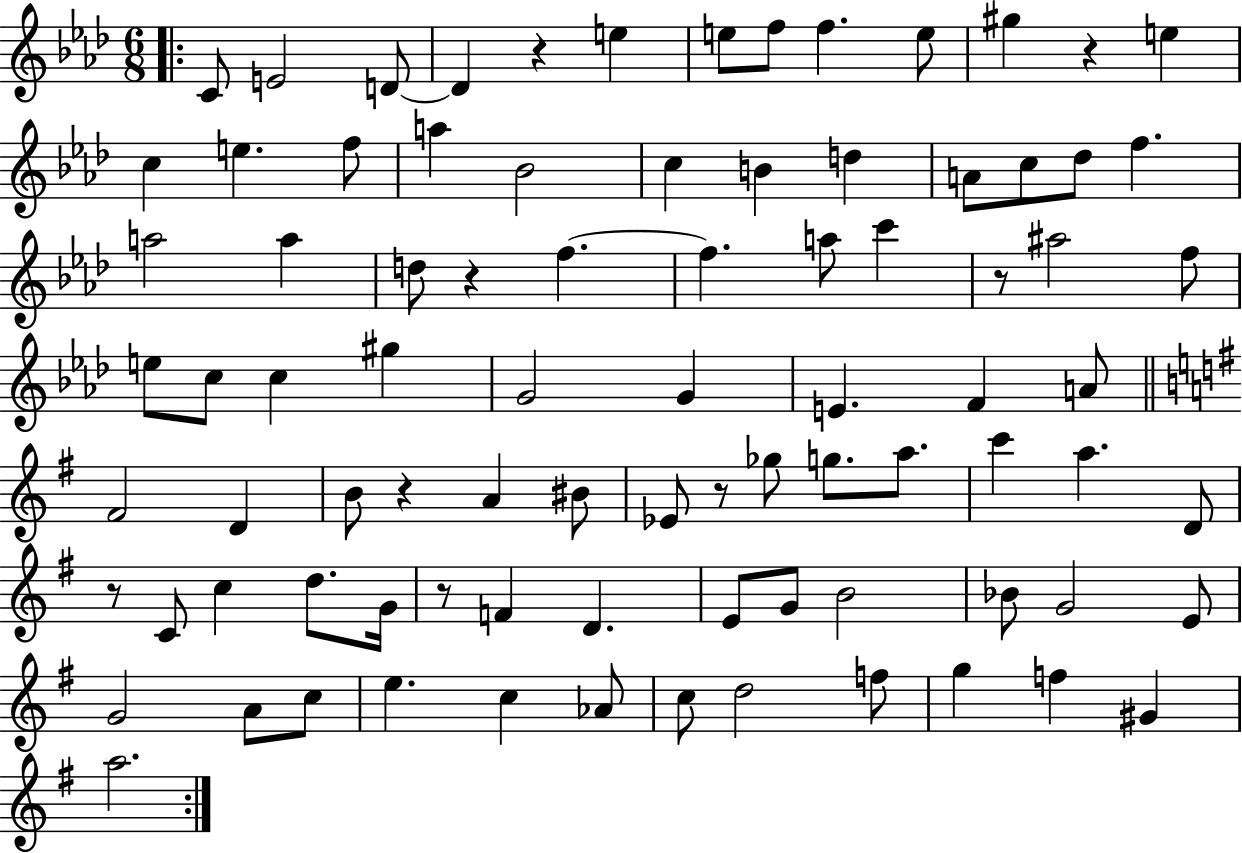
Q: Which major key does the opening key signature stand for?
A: Ab major